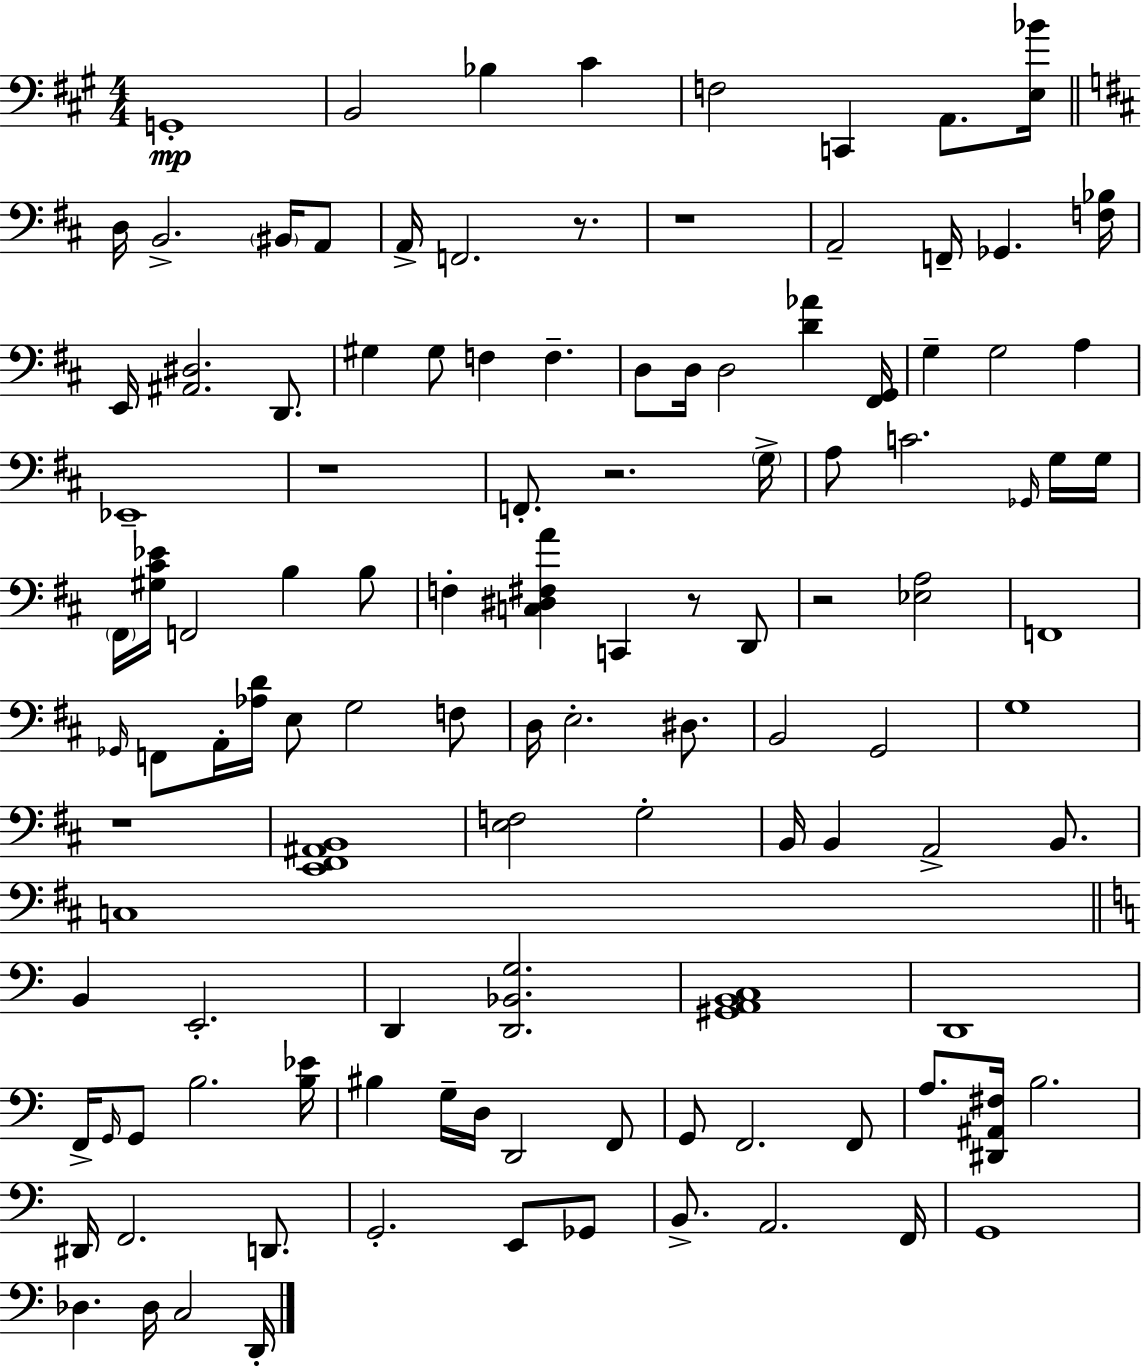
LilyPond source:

{
  \clef bass
  \numericTimeSignature
  \time 4/4
  \key a \major
  g,1-.\mp | b,2 bes4 cis'4 | f2 c,4 a,8. <e bes'>16 | \bar "||" \break \key d \major d16 b,2.-> \parenthesize bis,16 a,8 | a,16-> f,2. r8. | r1 | a,2-- f,16-- ges,4. <f bes>16 | \break e,16 <ais, dis>2. d,8. | gis4 gis8 f4 f4.-- | d8 d16 d2 <d' aes'>4 <fis, g,>16 | g4-- g2 a4 | \break ees,1-- | r1 | f,8.-. r2. \parenthesize g16-> | a8 c'2. \grace { ges,16 } g16 g16 | \break \parenthesize fis,16 <gis cis' ees'>16 f,2 b4 b8 | f4-. <c dis fis a'>4 c,4 r8 d,8 | r2 <ees a>2 | f,1 | \break \grace { ges,16 } f,8 a,16-. <aes d'>16 e8 g2 f8 | d16 e2.-. dis8. | b,2 g,2 | g1 | \break r1 | <e, fis, ais, b,>1 | <e f>2 g2-. | b,16 b,4 a,2-> b,8. | \break c1 | \bar "||" \break \key c \major b,4 e,2.-. | d,4 <d, bes, g>2. | <gis, a, b, c>1 | d,1 | \break f,16-> \grace { g,16 } g,8 b2. <b ees'>16 | bis4 g16-- d16 d,2 f,8 | g,8 f,2. f,8 | a8. <dis, ais, fis>16 b2. | \break dis,16 f,2. d,8. | g,2.-. e,8 ges,8 | b,8.-> a,2. f,16 | g,1 | \break des4. des16 c2 d,16-. | \bar "|."
}